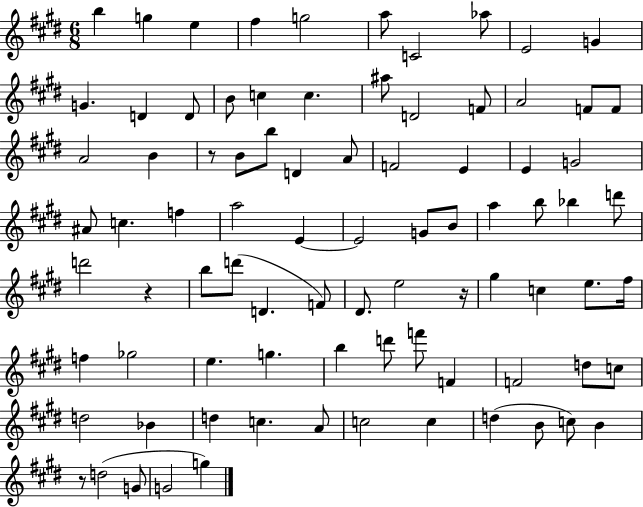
X:1
T:
M:6/8
L:1/8
K:E
b2 =g2 e2 | f2 =g4 | a =C4 _a | E4 =G2 |
=G3 =D2 =D | B =c2 =c3 | ^a =D4 =F | A4 =F =F |
A4 B2 | z B b =D2 A | =F4 E2 | E2 =G4 |
^A =c3 =f2 | a4 E2- | E4 =G B | a2 b _b2 =d' |
=d'4 z2 | b (=d' =D3 =F) | D3/2 e4 z/2 | g2 =c2 e3/2 f/2 |
=f2 _g4 | e3 =g3 | b2 =d' =f' =F2 | =F4 =d =c |
=d4 _B2 | =d2 =c3 A | =c4 =c2 | (=d2 B =c) B2 |
z (=d4 =G | =G4 =g2) |]